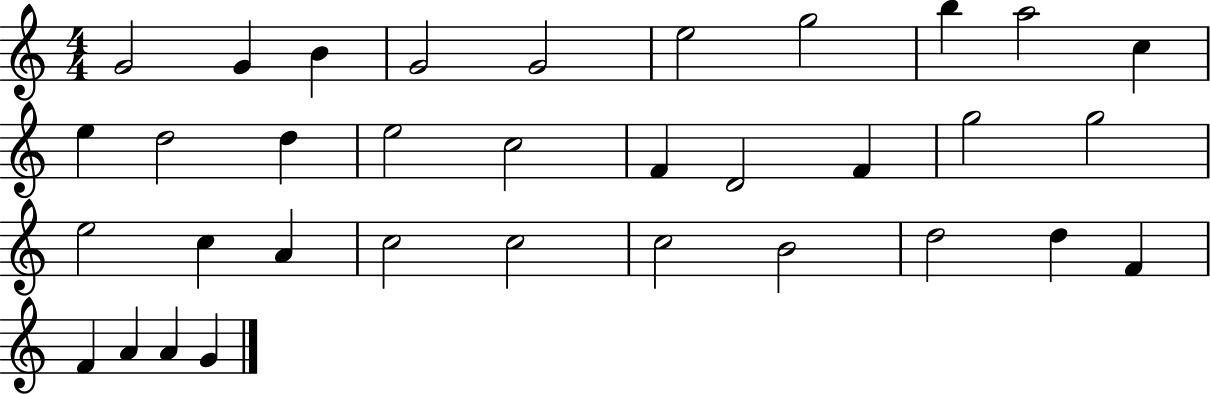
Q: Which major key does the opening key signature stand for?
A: C major